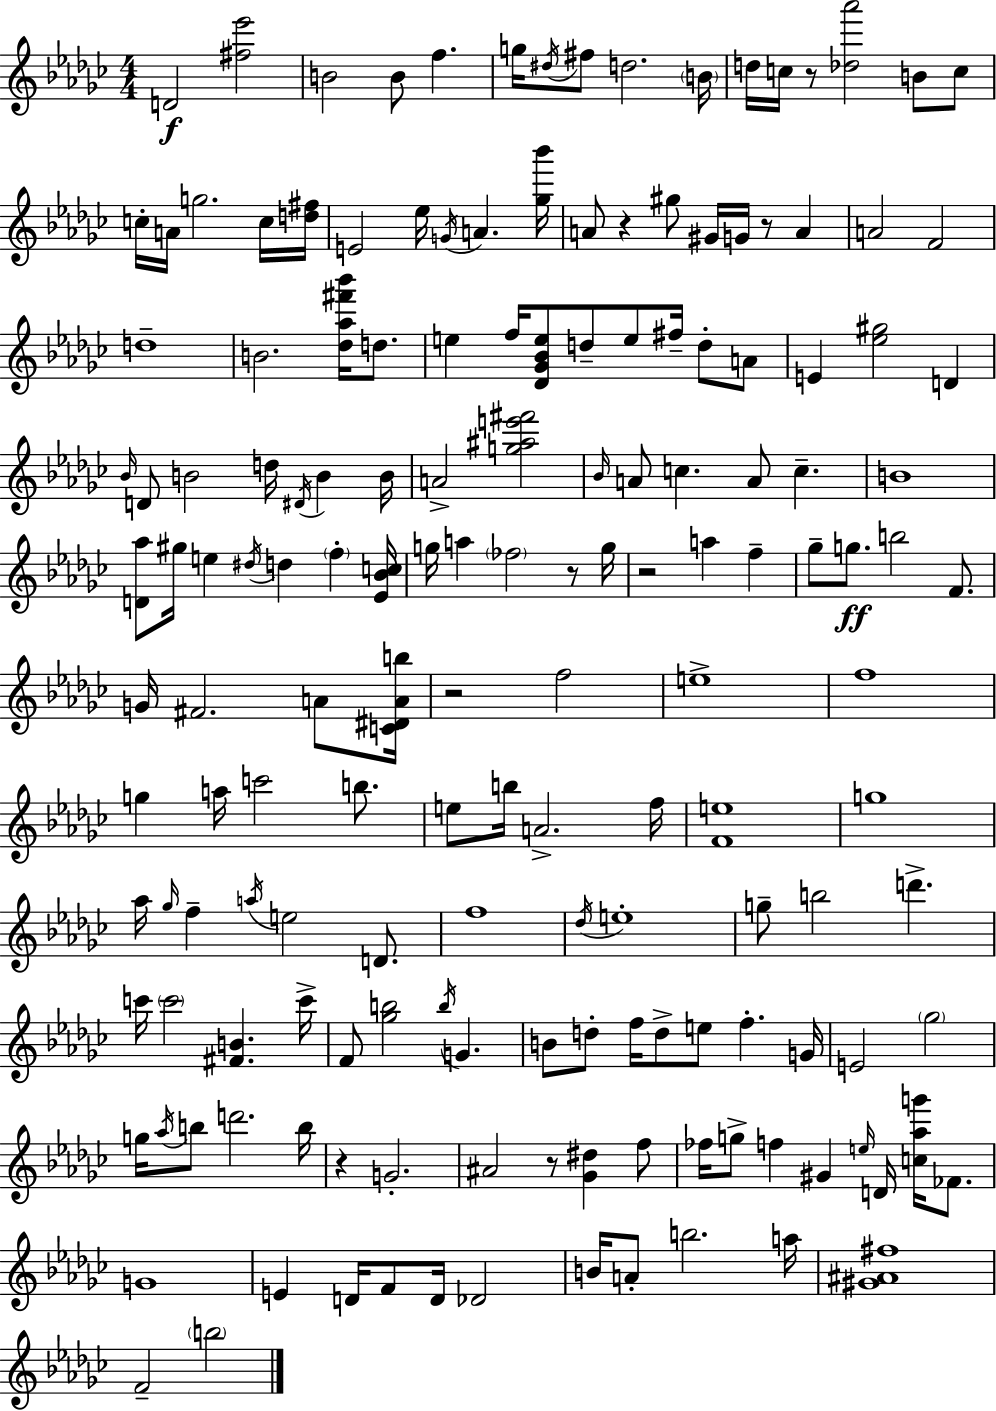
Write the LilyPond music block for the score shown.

{
  \clef treble
  \numericTimeSignature
  \time 4/4
  \key ees \minor
  d'2\f <fis'' ees'''>2 | b'2 b'8 f''4. | g''16 \acciaccatura { dis''16 } fis''8 d''2. \parenthesize b'16 | d''16 c''16 r8 <des'' aes'''>2 b'8 c''8 | \break c''16-. a'16 g''2. c''16 <d'' fis''>16 | e'2 ees''16 \acciaccatura { g'16 } a'4. <ges'' bes'''>16 | a'8 r4 gis''8 gis'16 g'16 r8 a'4 | a'2 f'2 | \break d''1-- | b'2. <des'' aes'' fis''' bes'''>16 d''8. | e''4 f''16 <des' ges' bes' e''>8 d''8-- e''8 fis''16-- d''8-. a'8 | e'4 <ees'' gis''>2 d'4 | \break \grace { bes'16 } d'8 b'2 d''16 \acciaccatura { dis'16 } b'4 b'16 | a'2-> <g'' ais'' e''' fis'''>2 | \grace { bes'16 } a'8 c''4. a'8 c''4.-- | b'1 | \break <d' aes''>8 gis''16 e''4 \acciaccatura { dis''16 } d''4 \parenthesize f''4-. <ees' bes' c''>16 | g''16 a''4 \parenthesize fes''2 r8 g''16 | r2 a''4 f''4-- | ges''8-- g''8.\ff b''2 f'8. | \break g'16 fis'2. a'8 <c' dis' a' b''>16 | r2 f''2 | e''1-> | f''1 | \break g''4 a''16 c'''2 b''8. | e''8 b''16 a'2.-> f''16 | <f' e''>1 | g''1 | \break aes''16 \grace { ges''16 } f''4-- \acciaccatura { a''16 } e''2 d'8. | f''1 | \acciaccatura { des''16 } e''1-. | g''8-- b''2 d'''4.-> | \break c'''16 \parenthesize c'''2 <fis' b'>4. c'''16-> | f'8 <ges'' b''>2 \acciaccatura { b''16 } g'4. | b'8 d''8-. f''16 d''8-> e''8 f''4.-. g'16 | e'2 \parenthesize ges''2 | \break g''16 \acciaccatura { aes''16 } b''8 d'''2. b''16 | r4 g'2.-. | ais'2 r8 <ges' dis''>4 f''8 | fes''16 g''8-> f''4 gis'4 \grace { e''16 } d'16 <c'' aes'' g'''>16 fes'8. | \break g'1 | e'4 d'16 f'8 d'16 des'2 | b'16 a'8-. b''2. a''16 | <gis' ais' fis''>1 | \break f'2-- \parenthesize b''2 | \bar "|."
}